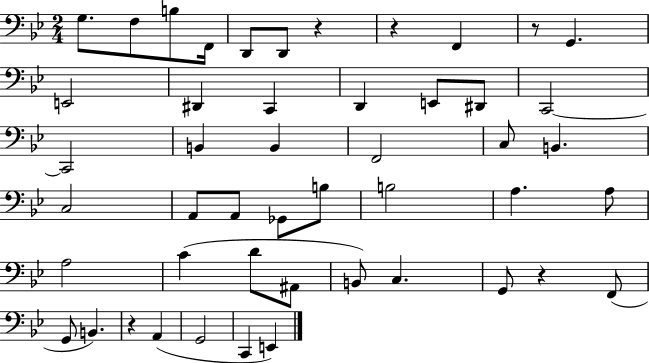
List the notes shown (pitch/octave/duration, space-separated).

G3/e. F3/e B3/e F2/s D2/e D2/e R/q R/q F2/q R/e G2/q. E2/h D#2/q C2/q D2/q E2/e D#2/e C2/h C2/h B2/q B2/q F2/h C3/e B2/q. C3/h A2/e A2/e Gb2/e B3/e B3/h A3/q. A3/e A3/h C4/q D4/e A#2/e B2/e C3/q. G2/e R/q F2/e G2/e B2/q. R/q A2/q G2/h C2/q E2/q